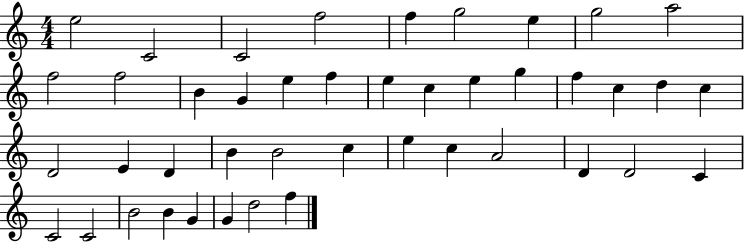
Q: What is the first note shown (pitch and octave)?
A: E5